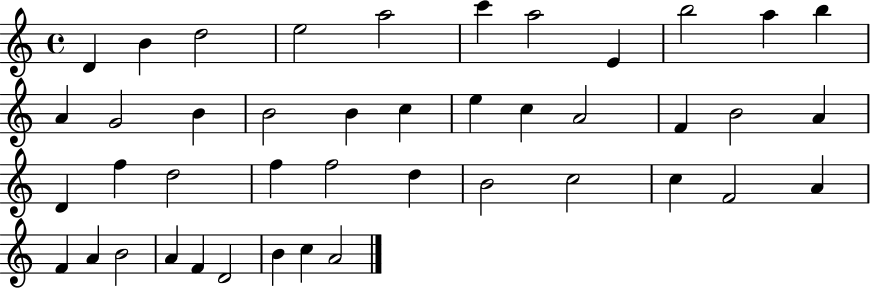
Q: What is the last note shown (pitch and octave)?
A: A4